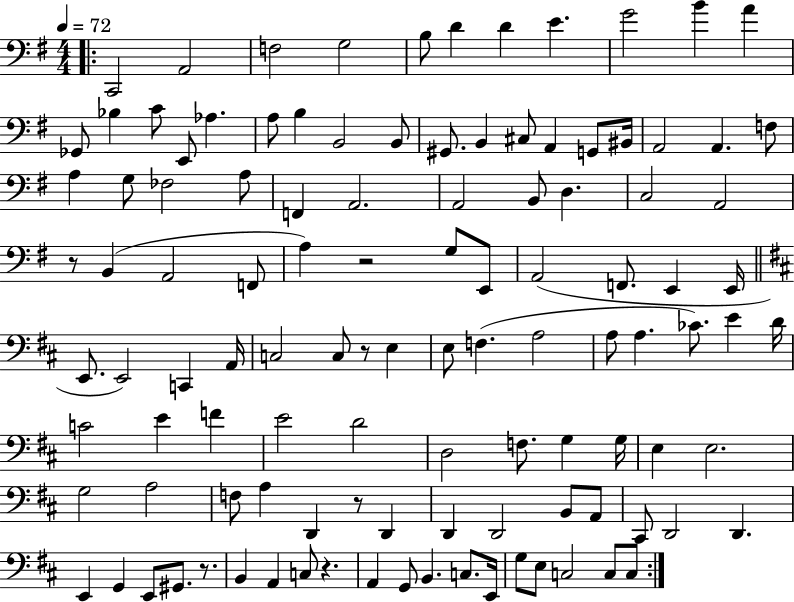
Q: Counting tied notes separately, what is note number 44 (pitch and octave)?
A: A3